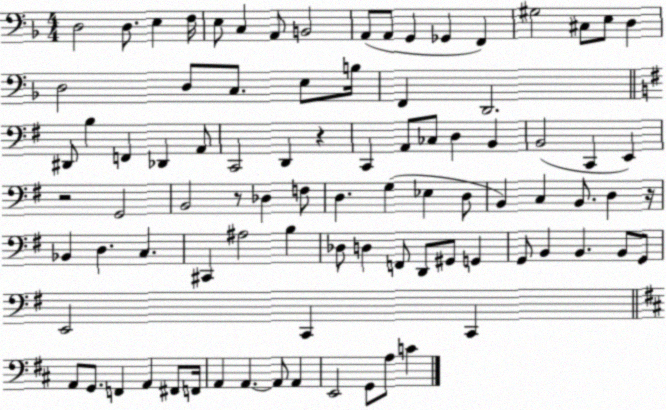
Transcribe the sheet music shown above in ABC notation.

X:1
T:
M:4/4
L:1/8
K:F clef=bass
D,4 D,3/2 E,2 F,/2 | E, C,2 A,, =B,,4 | (A,, A,, G,,2 _G,,2 F,,2) | ^G,4 ^C, E, D,2 |
D,4 D, C,3/2 E, =B,/2 | F,,2 D,,6 ||
K:G clef=bass
^D,, B,2 =F,,2 _D,,2 A,, | C,,4 D,,2 z2 | C,,2 A,, _C, D,2 B,,2 | (B,,4 C,,2 E,,2) |
z4 G,,4 | B,,4 z _D,2 =F, | D,3 (G,2 _E,2 D, | B,,2) C,2 B,,3/2 D,2 z/2 |
_B,,2 D,3 C,3 | ^C,,2 ^A,4 B,2 | _D, =D,2 =F,, =D,, ^G,, =G,,2 | G,, B,,2 B,,3 B,, G,, |
E,,4 C,,2 C,,2 ||
K:Bm clef=bass
A,, G,,3/2 =F,,2 A,,2 ^F,, =F,,/2 | A,,2 A,,3- A,, A,,2 | E,,4 G,, A, =C2 |]